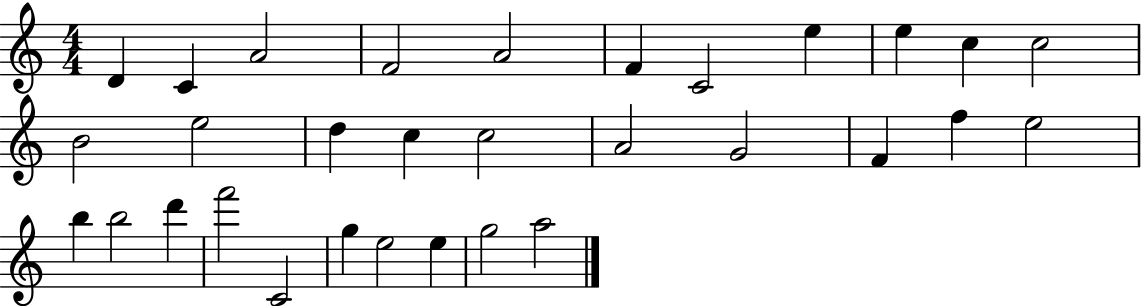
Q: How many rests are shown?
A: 0